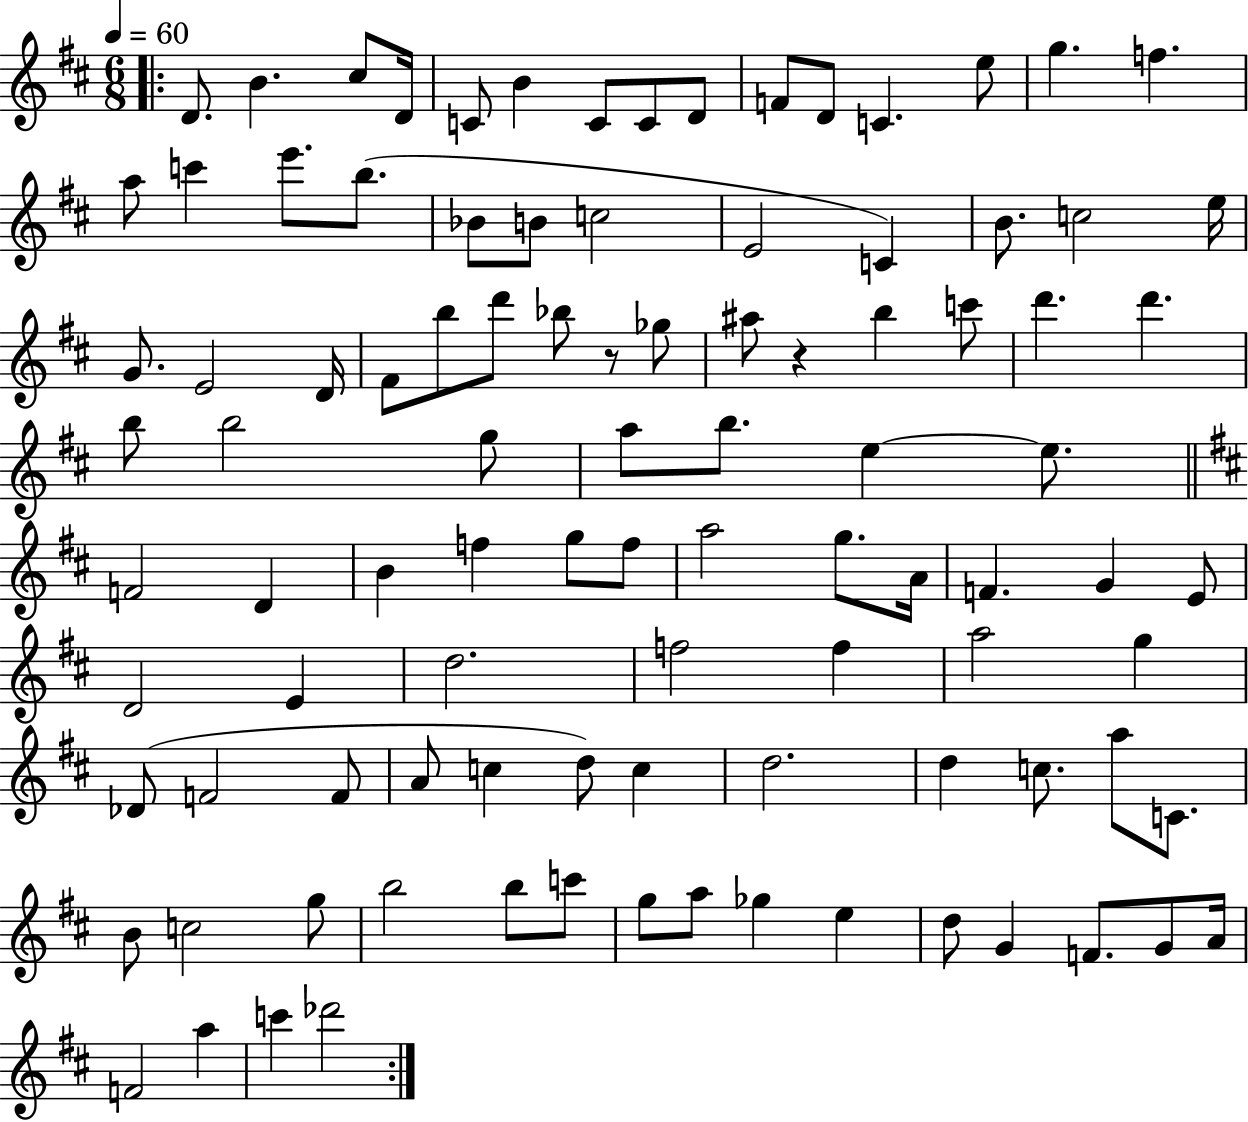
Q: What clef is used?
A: treble